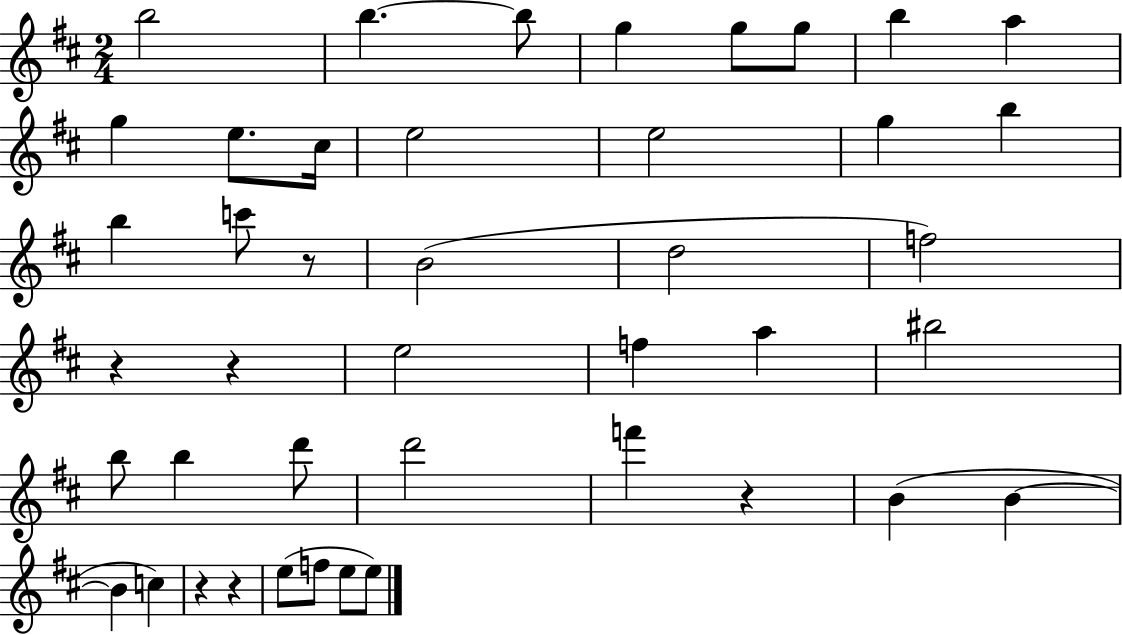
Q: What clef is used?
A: treble